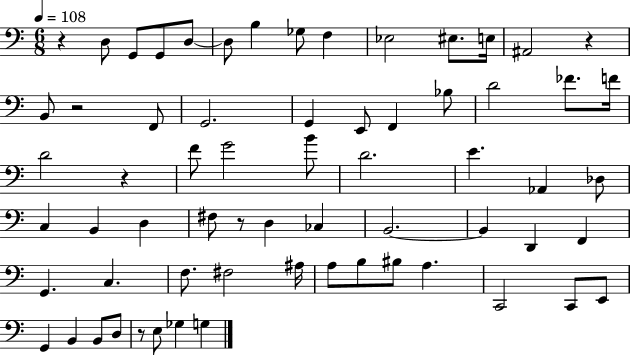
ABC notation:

X:1
T:
M:6/8
L:1/8
Q:1/4=108
K:C clef=bass
z2 D, G,, G,, D,- | D, B,2 _G, F,2 | _E,4 ^E,3/2 =E,/2 | ^A,,4 z2 |
B,, z4 F,, | G,,6 | G,,2 E,, F,,2 _B, | D4 _F3/2 =F/2 |
D4 z2 | F G4 B | D6 | E3 _A,,2 _D, |
C,2 B,,2 D,2 | ^F, z D,2 _C,2 | B,,6- | B,,2 D,,2 F,,2 |
G,,3 C,3 | F,3/2 ^F,4 ^A,/2 | A, B, ^B, A,3 | C,,4 C,, E,, |
G,,2 B,,2 B,, D, | z E, _G,2 =G,2 |]